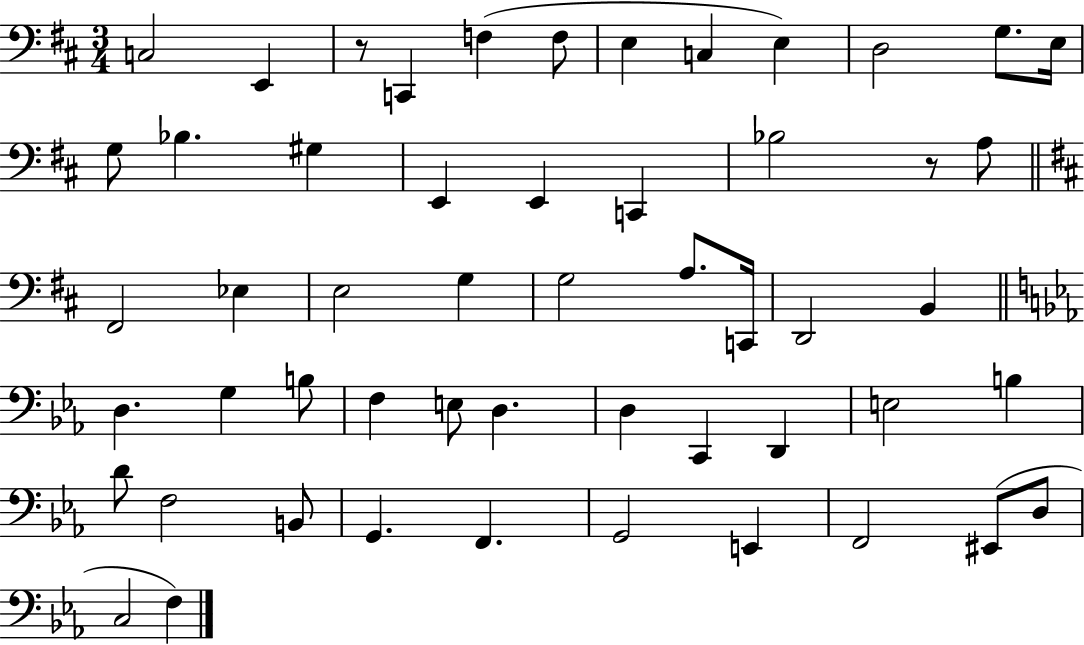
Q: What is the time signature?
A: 3/4